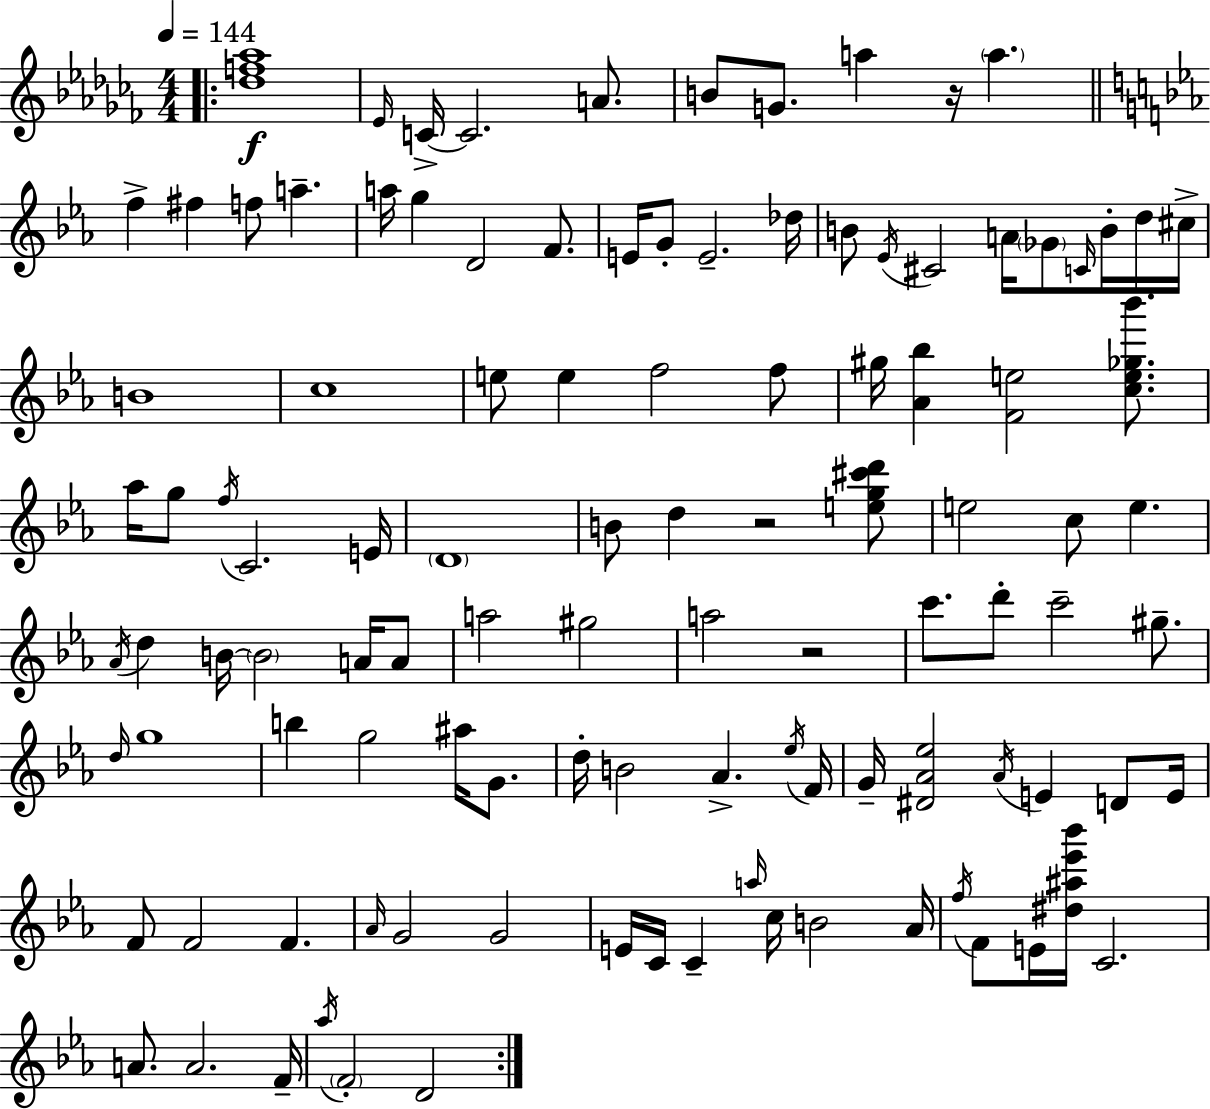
X:1
T:
M:4/4
L:1/8
Q:1/4=144
K:Abm
|: !f![d=fa]8 | {E/2} !accent!=C/2- =C6 =A3/2 | =B =G3/2 =a2 z/2 =a3 ||
K:Cm
!accent!f2 ^f2 =f !tenuto!=a3 | =a/2 g2 D4 F3/2 | =E/2 .G !tenuto!=E6 _d/2 | =B {/E/2} ^C4 =A/2 _G {=C/2} .=B/2 d/2 !accent!^c/2 |
=B8 | c8 | =e =e2 f4 f | ^g/2 [Ab]2 [F=e]4 [c=e_gb']3/2 |
a/2 g {/f/2} C6 =E/2 | D8 | =B d2 z4 [=eg^c'd'] | =e4 c =e3 |
{/A/2} d2 =B/2- =B4 =A/2 =A | =a4 ^g4 | =a4 z4 | c'3/2 .d' !tenuto!c'4 !tenuto!^g3/2 |
{d/2} g8 | =b2 g4 ^a/2 G3/2 | .d/2 =B4 !accent!A3 {/e/2} F/2 | !tenuto!G/2 [^DAe]4 {/A/2} =E2 =D =E/2 |
F F4 F3 | {A/2} G4 G4 | =E/2 C/2 !tenuto!C2 {=a/2} c/2 =B4 _A/2 | {/f/2} F =E/2 [^d^a_e'b']/2 C6 |
=A3/2 =A6 !tenuto!F/2 | {/a/2} .F4 D4 :|